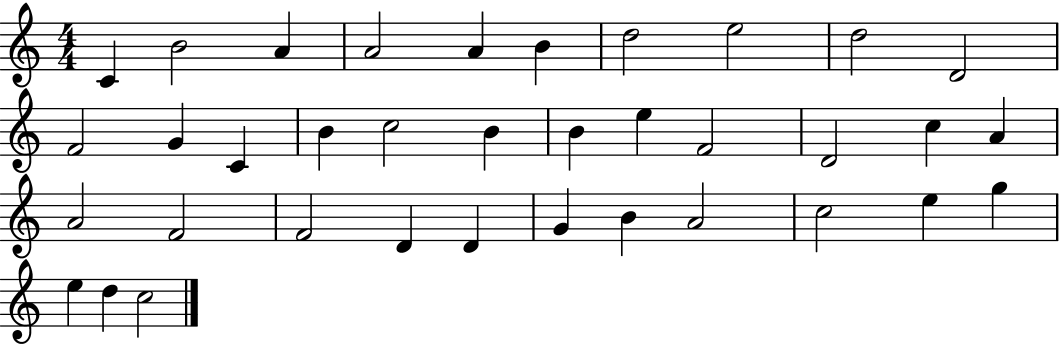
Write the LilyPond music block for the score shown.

{
  \clef treble
  \numericTimeSignature
  \time 4/4
  \key c \major
  c'4 b'2 a'4 | a'2 a'4 b'4 | d''2 e''2 | d''2 d'2 | \break f'2 g'4 c'4 | b'4 c''2 b'4 | b'4 e''4 f'2 | d'2 c''4 a'4 | \break a'2 f'2 | f'2 d'4 d'4 | g'4 b'4 a'2 | c''2 e''4 g''4 | \break e''4 d''4 c''2 | \bar "|."
}